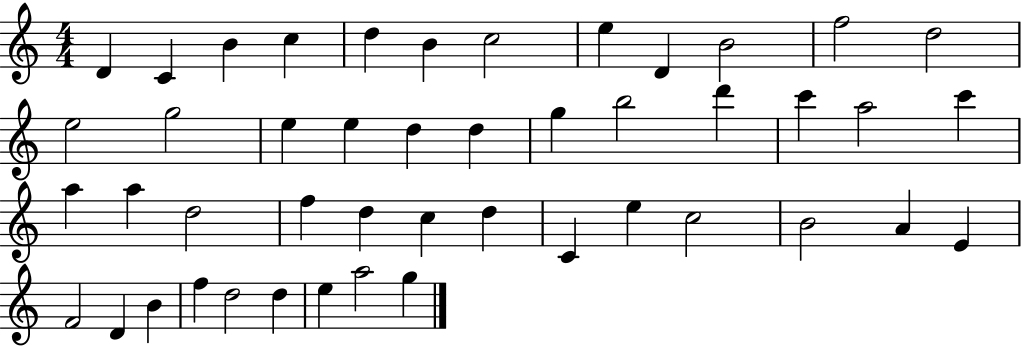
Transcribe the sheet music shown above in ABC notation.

X:1
T:
M:4/4
L:1/8
K:C
D2 C2 B2 c2 | d2 B2 c4 | e2 D2 B4 | f4 d4 |
e4 g4 | e2 e2 d2 d2 | g2 b4 d'2 | c'2 a4 c'2 |
a2 a2 d4 | f2 d2 c2 d2 | C2 e2 c4 | B4 A2 E2 |
F4 D2 B2 | f2 d4 d2 | e2 a4 g2 |]